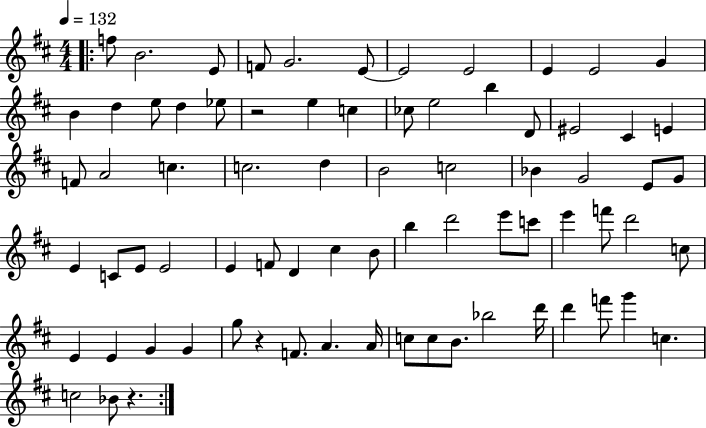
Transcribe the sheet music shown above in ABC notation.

X:1
T:
M:4/4
L:1/8
Q:1/4=132
K:D
|: =f B6 E | =F G6 E- | E4 E4 | E2 E4 G2 |
B2 d2 e d2 _e | z4 e2 =c2 | _c e4 b2 D | ^E4 C2 =E2 |
=F A4 =c3 | =c6 d2 | B4 =c4 | _B2 G4 E G |
E2 =C E E4 | E2 =F D2 c2 B | b2 d'4 e' =c' | e'2 =f' d'4 =c |
E2 E2 G2 G2 | g z2 =F3/2 A3 A/2 | =c =c B3/2 _b4 d'/2 | d'2 =f' g'2 =c3 |
=c4 _B z3 :|